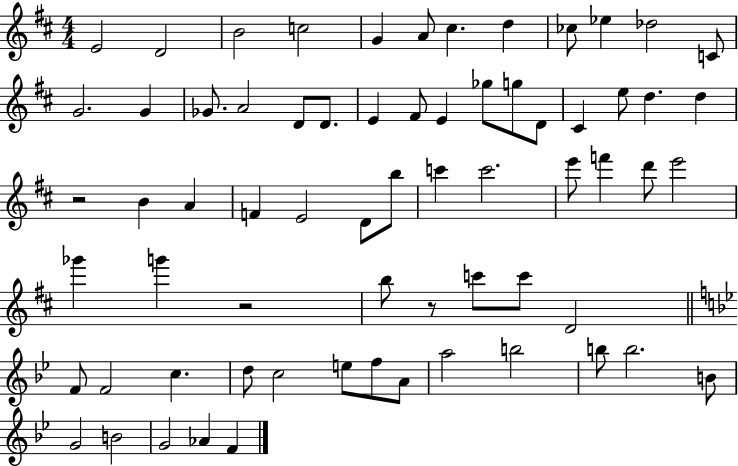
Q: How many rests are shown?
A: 3